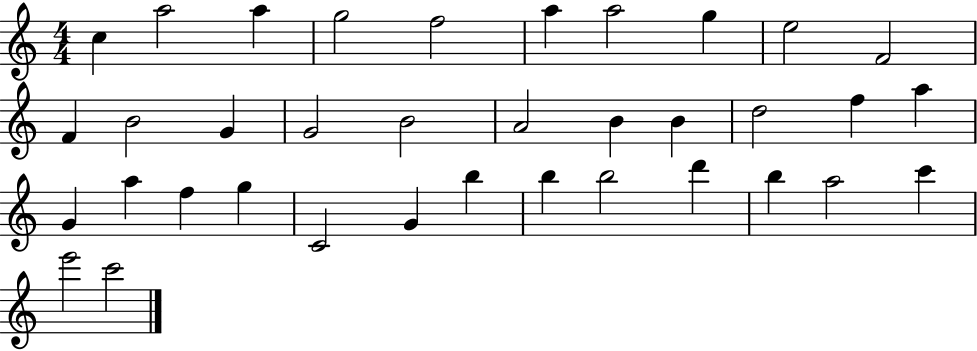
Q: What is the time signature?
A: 4/4